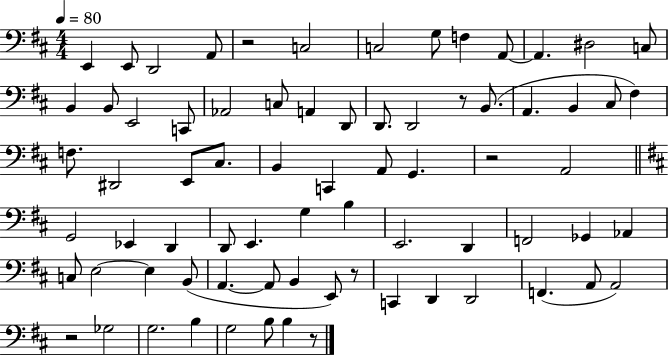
E2/q E2/e D2/h A2/e R/h C3/h C3/h G3/e F3/q A2/e A2/q. D#3/h C3/e B2/q B2/e E2/h C2/e Ab2/h C3/e A2/q D2/e D2/e. D2/h R/e B2/e. A2/q. B2/q C#3/e F#3/q F3/e. D#2/h E2/e C#3/e. B2/q C2/q A2/e G2/q. R/h A2/h G2/h Eb2/q D2/q D2/e E2/q. G3/q B3/q E2/h. D2/q F2/h Gb2/q Ab2/q C3/e E3/h E3/q B2/e A2/q. A2/e B2/q E2/e R/e C2/q D2/q D2/h F2/q. A2/e A2/h R/h Gb3/h G3/h. B3/q G3/h B3/e B3/q R/e